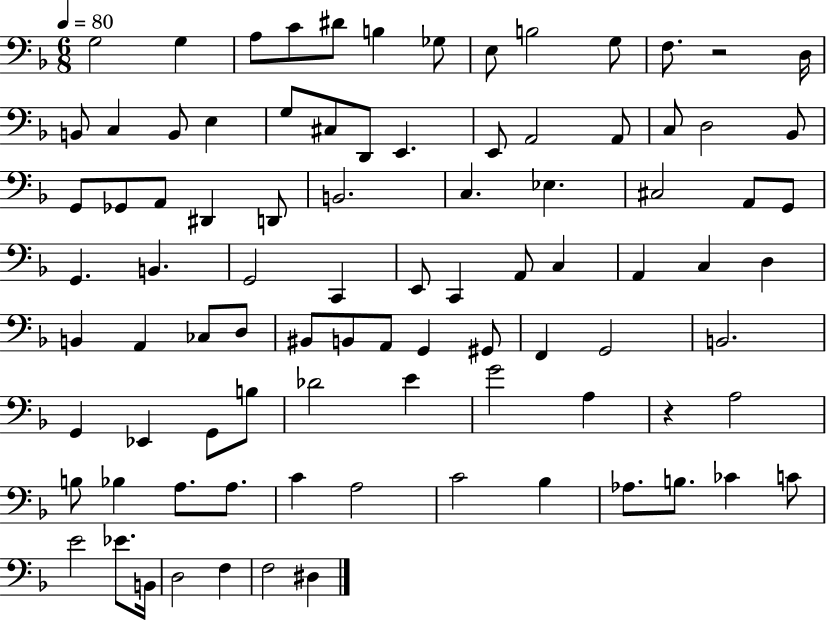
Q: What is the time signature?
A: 6/8